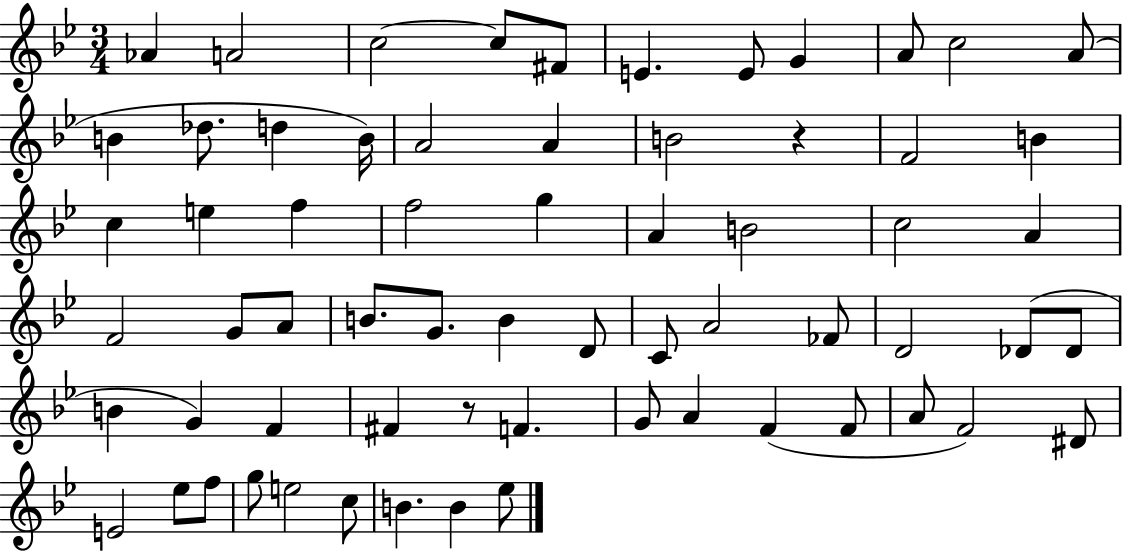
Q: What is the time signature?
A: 3/4